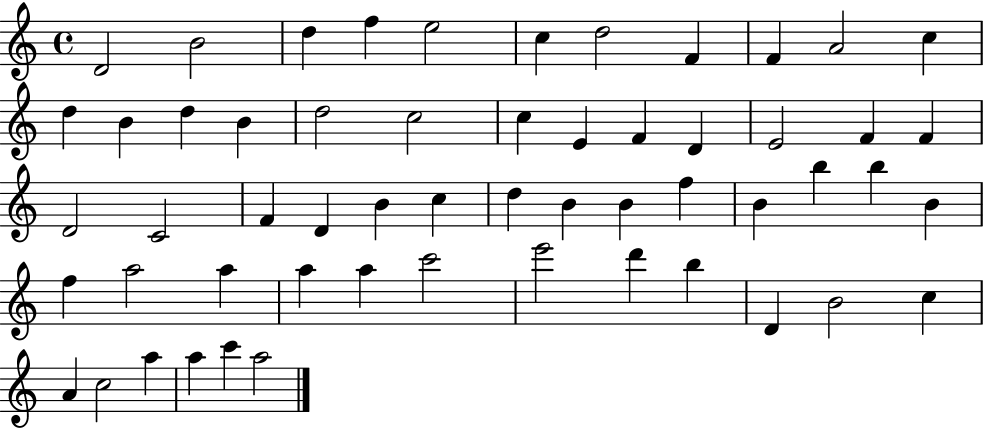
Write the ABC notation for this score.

X:1
T:
M:C
L:1/8
K:C
D4 B4 | d2 f2 e4 | c2 d4 F2 | F2 A4 c2 |
d2 B2 d2 B2 | d4 c4 | c2 E2 F2 D2 | E4 F2 F2 |
D4 C4 | F2 D2 B2 c2 | d2 B2 B2 f2 | B2 b2 b2 B2 |
f2 a4 a2 | a2 a2 c'4 | e'4 d'2 b2 | D2 B4 c2 |
A2 c4 a2 | a2 c'2 a4 |]